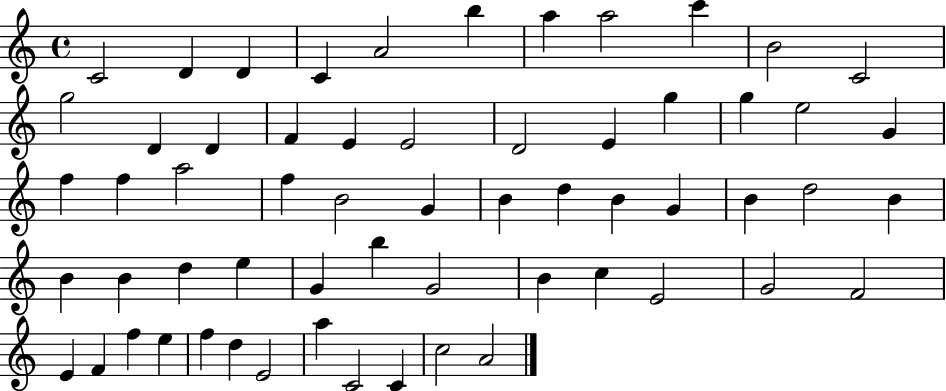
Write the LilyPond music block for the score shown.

{
  \clef treble
  \time 4/4
  \defaultTimeSignature
  \key c \major
  c'2 d'4 d'4 | c'4 a'2 b''4 | a''4 a''2 c'''4 | b'2 c'2 | \break g''2 d'4 d'4 | f'4 e'4 e'2 | d'2 e'4 g''4 | g''4 e''2 g'4 | \break f''4 f''4 a''2 | f''4 b'2 g'4 | b'4 d''4 b'4 g'4 | b'4 d''2 b'4 | \break b'4 b'4 d''4 e''4 | g'4 b''4 g'2 | b'4 c''4 e'2 | g'2 f'2 | \break e'4 f'4 f''4 e''4 | f''4 d''4 e'2 | a''4 c'2 c'4 | c''2 a'2 | \break \bar "|."
}